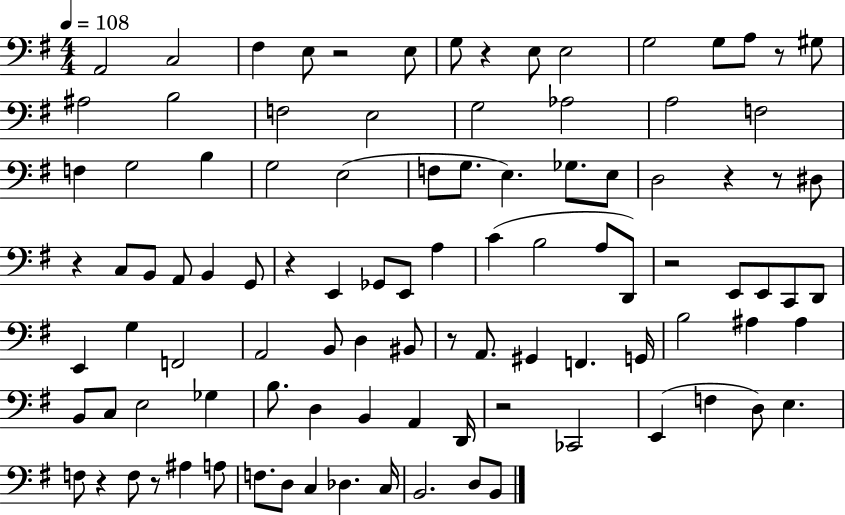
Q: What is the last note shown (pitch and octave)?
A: B2